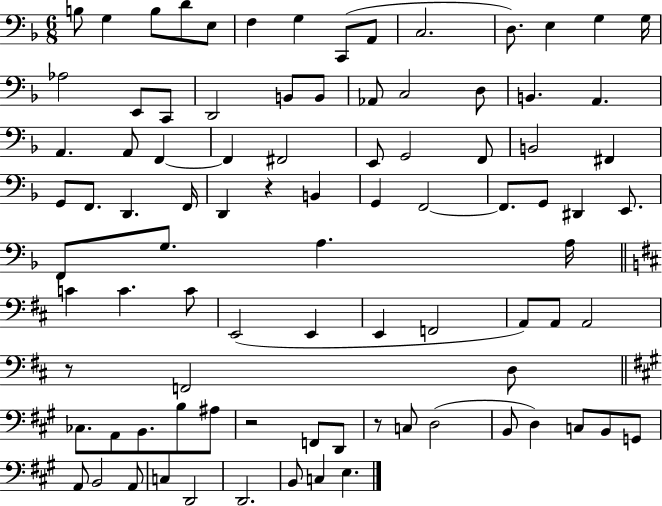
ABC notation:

X:1
T:
M:6/8
L:1/8
K:F clef=bass
=B, G,2 =B, D E, | F,2 G,2 (C,, A,, | C,6 | D,3/2) E,2 G,2 G,/2 |
_A,4 E,, C,, | D,,4 =B,, =B,, | _A,, C,4 D, | =B,,3 A,,3 |
A,,3 A,, F,,2- | F,,2 ^F,,4 | E,, G,,4 F,, | =B,,4 ^F,,2 |
G,, F,,3/2 D,,3 F,,/2 | D,,2 z2 =B,,2 | G,,2 F,,4- | F,,3/2 G,, ^D,,2 E,,3/2 |
F,, G,3/2 A,3 A,/2 ||
K:Bm clef=bass
=C2 =C3 =C | (E,,4 E,,2 | E,,2 =F,,4 | A,,) A,, A,,4 |
z =F,,4 D, ||
K:A clef=bass
_C,3/2 A,, B,,3/2 B, ^A, | z4 =F,, D,, | z =C, (D,4 | B,, D,2) =C, B,, =G,, |
A,, B,,4 A,, | =C,2 D,,4 | D,,6 | B,, =C,2 E,3 |]